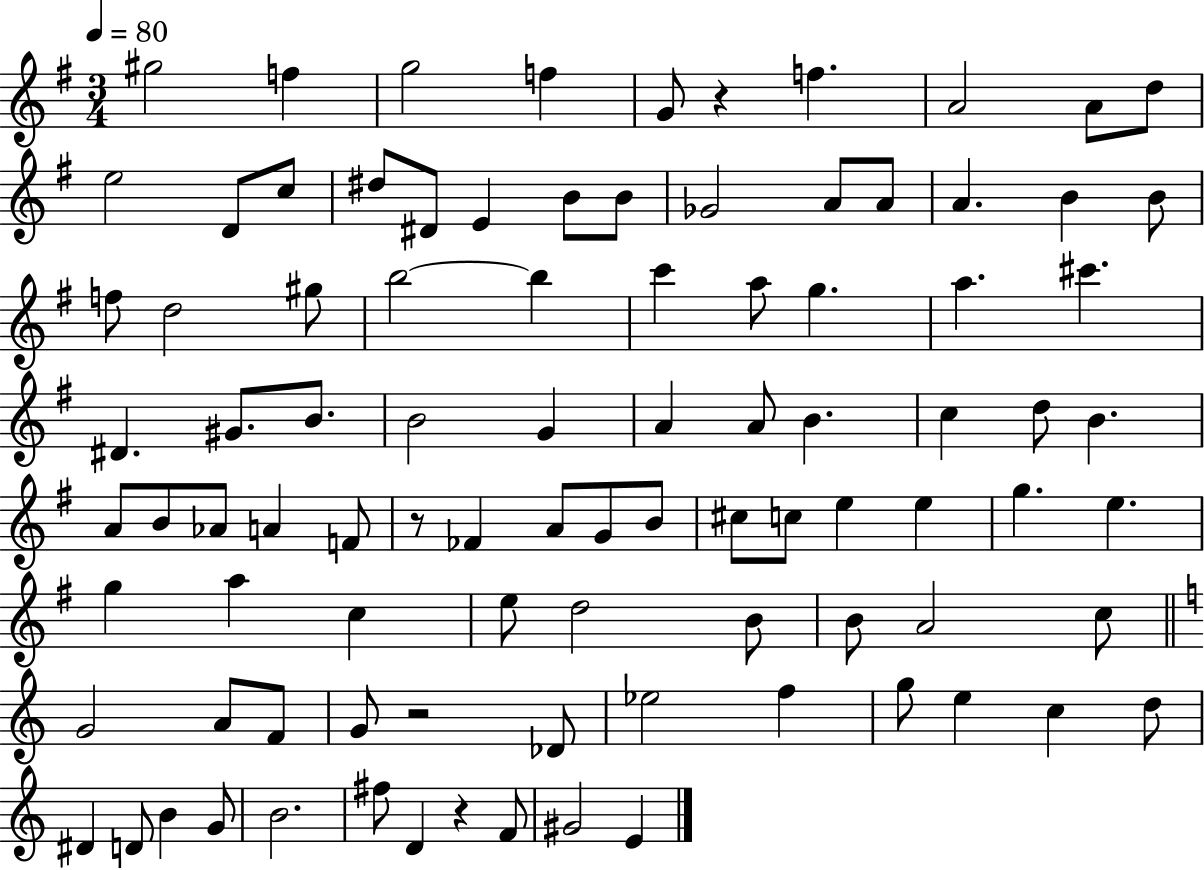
{
  \clef treble
  \numericTimeSignature
  \time 3/4
  \key g \major
  \tempo 4 = 80
  gis''2 f''4 | g''2 f''4 | g'8 r4 f''4. | a'2 a'8 d''8 | \break e''2 d'8 c''8 | dis''8 dis'8 e'4 b'8 b'8 | ges'2 a'8 a'8 | a'4. b'4 b'8 | \break f''8 d''2 gis''8 | b''2~ b''4 | c'''4 a''8 g''4. | a''4. cis'''4. | \break dis'4. gis'8. b'8. | b'2 g'4 | a'4 a'8 b'4. | c''4 d''8 b'4. | \break a'8 b'8 aes'8 a'4 f'8 | r8 fes'4 a'8 g'8 b'8 | cis''8 c''8 e''4 e''4 | g''4. e''4. | \break g''4 a''4 c''4 | e''8 d''2 b'8 | b'8 a'2 c''8 | \bar "||" \break \key a \minor g'2 a'8 f'8 | g'8 r2 des'8 | ees''2 f''4 | g''8 e''4 c''4 d''8 | \break dis'4 d'8 b'4 g'8 | b'2. | fis''8 d'4 r4 f'8 | gis'2 e'4 | \break \bar "|."
}